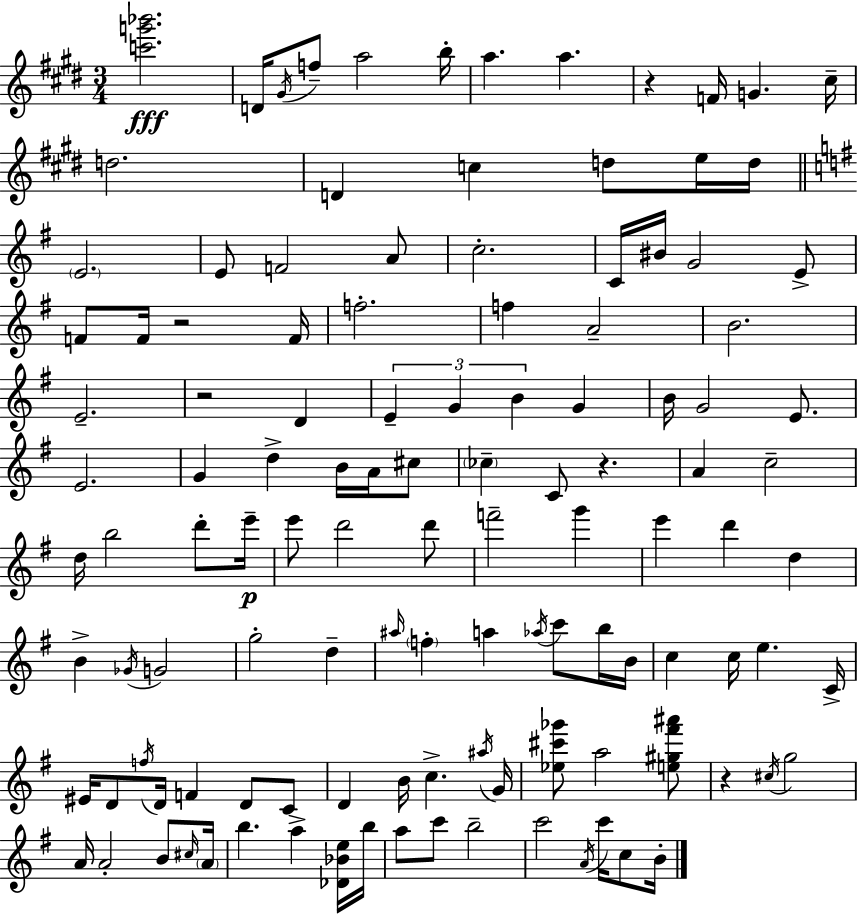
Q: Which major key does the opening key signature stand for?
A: E major